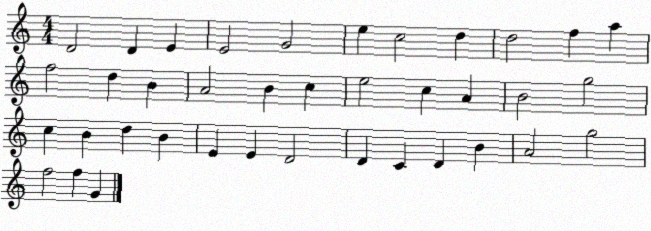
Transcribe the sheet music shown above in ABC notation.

X:1
T:
M:4/4
L:1/8
K:C
D4 D2 E2 | E4 G4 | e2 c4 d2 | d4 f2 a2 |
f4 d2 B2 | A4 B2 c2 | e4 c2 A2 | B4 g4 |
c2 B2 d2 B2 | E2 E2 D4 | D2 C2 D2 B2 | A4 g4 |
f4 f2 G2 |]